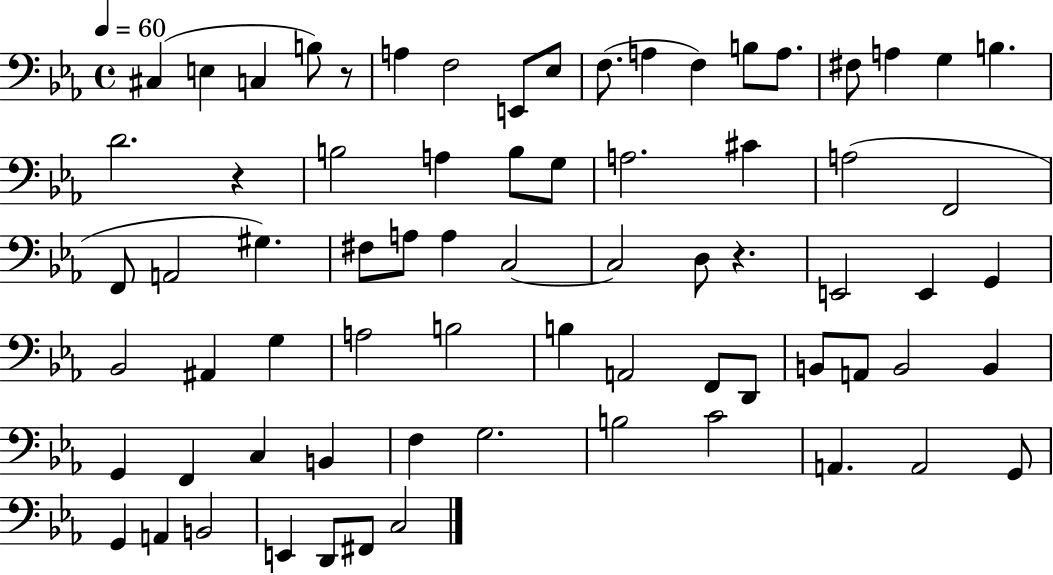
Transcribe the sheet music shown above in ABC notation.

X:1
T:
M:C
L:1/8
Q:1/4=60
K:Eb clef=bass
(^C,2 =E,2 =C,2 =B,) z | =A,2 F,4 =E,, _E, | (F,3/2 =A,2 F,2) =B, =A,3/2 | ^F, =A,2 G,2 =B,3 |
D6 z2 | =B,4 =A,2 =B, G, | =A,6 ^C2 | (=A,4 F,,4 |
F,, =A,,4 ^G,3) | ^F, =A, =A,2 C,4- | C,4 D, z3 | =E,,4 =E,,2 G,,2 |
B,,4 ^A,,2 G,2 | =A,4 =B,4 | =B,2 =A,,4 F,, D,, | =B,, =A,, =B,,4 =B,,2 |
G,,2 F,,2 C,2 =B,,2 | F,2 G,6 | =B,4 C4 | =A,,3 =A,,4 G,, |
G,,2 =A,,2 =B,,4 | =E,,2 D,, ^F,, C,4 |]